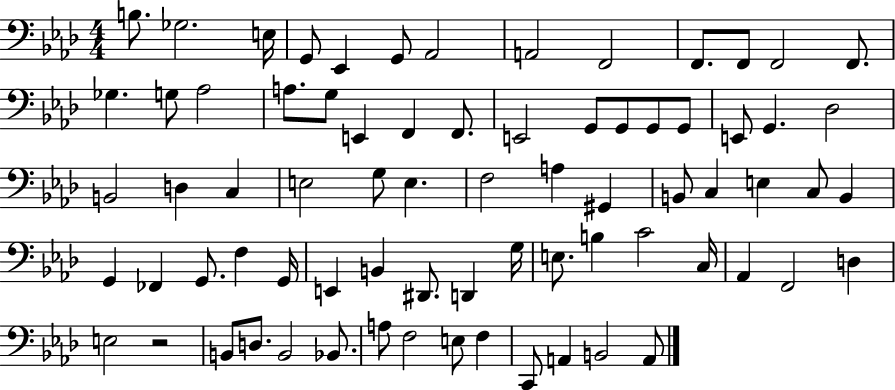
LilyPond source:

{
  \clef bass
  \numericTimeSignature
  \time 4/4
  \key aes \major
  b8. ges2. e16 | g,8 ees,4 g,8 aes,2 | a,2 f,2 | f,8. f,8 f,2 f,8. | \break ges4. g8 aes2 | a8. g8 e,4 f,4 f,8. | e,2 g,8 g,8 g,8 g,8 | e,8 g,4. des2 | \break b,2 d4 c4 | e2 g8 e4. | f2 a4 gis,4 | b,8 c4 e4 c8 b,4 | \break g,4 fes,4 g,8. f4 g,16 | e,4 b,4 dis,8. d,4 g16 | e8. b4 c'2 c16 | aes,4 f,2 d4 | \break e2 r2 | b,8 d8. b,2 bes,8. | a8 f2 e8 f4 | c,8 a,4 b,2 a,8 | \break \bar "|."
}